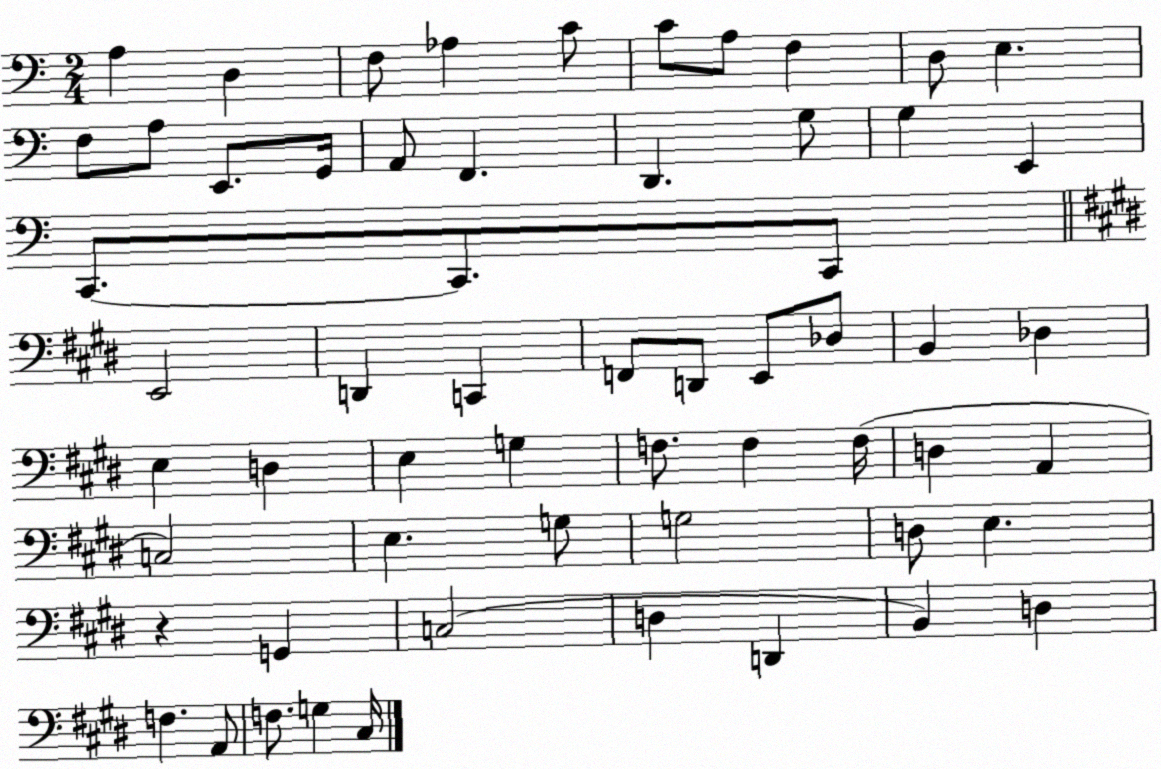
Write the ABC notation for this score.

X:1
T:
M:2/4
L:1/8
K:C clef=bass
A,2 D,2 | F, _A,2 C | C A, F,2 | D, E,3 |
F, A, E,,3/2 G,,/2 | A,, F,,3 | D,,3 G, | G,2 E,,2 |
C,,3/2- C,,3/2 C,, ||
K:E clef=bass
E,,4 | =D,,2 =C,,2 | =F,, =D,, E,, _D, | B,,2 _D,2 |
E,2 =D,2 | E,2 =G,2 | =F,3/2 =F,2 (=F,/2 | =D,2 A,,2 |
=C,4) | E,3 =G, | =G,4 | =D, E,3 |
z2 =G,,2 | (=C,4 | =D,2 =D,,2 | B,,2) =D,2 |
=F,3 A,, | =F,3/2 =G,2 C,/2 |]